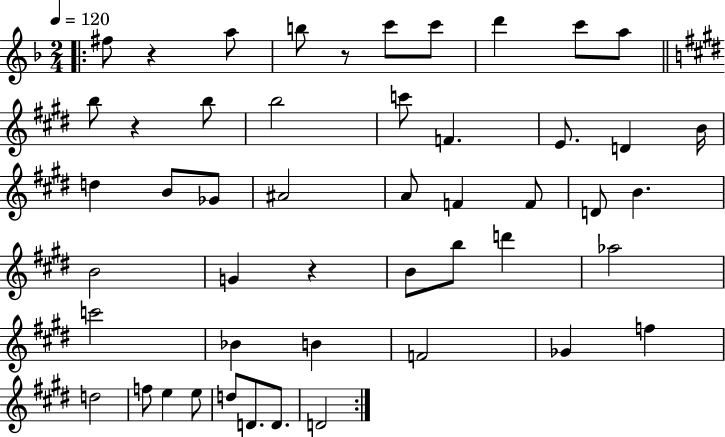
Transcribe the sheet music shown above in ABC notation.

X:1
T:
M:2/4
L:1/8
Q:1/4=120
K:F
|: ^f z2 a | =b z c' c' | d'2 c' a ||
K:E
b z2 b | b4 | =c' =F3 | E3/2 =D2 B/2 |
=d2 B _G | ^A4 | A =F2 =F | =D B3 |
B4 | =G2 z2 | B b =d'2 | _a4 |
=c'4 | _B2 =B2 | =F4 | _G2 =f2 |
=d4 | =f e2 e | =d =D3/2 =D3/2 | =D4 :|